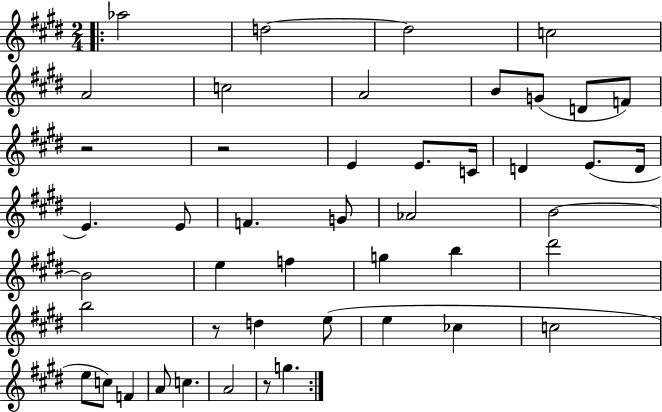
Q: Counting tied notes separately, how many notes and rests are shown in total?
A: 46